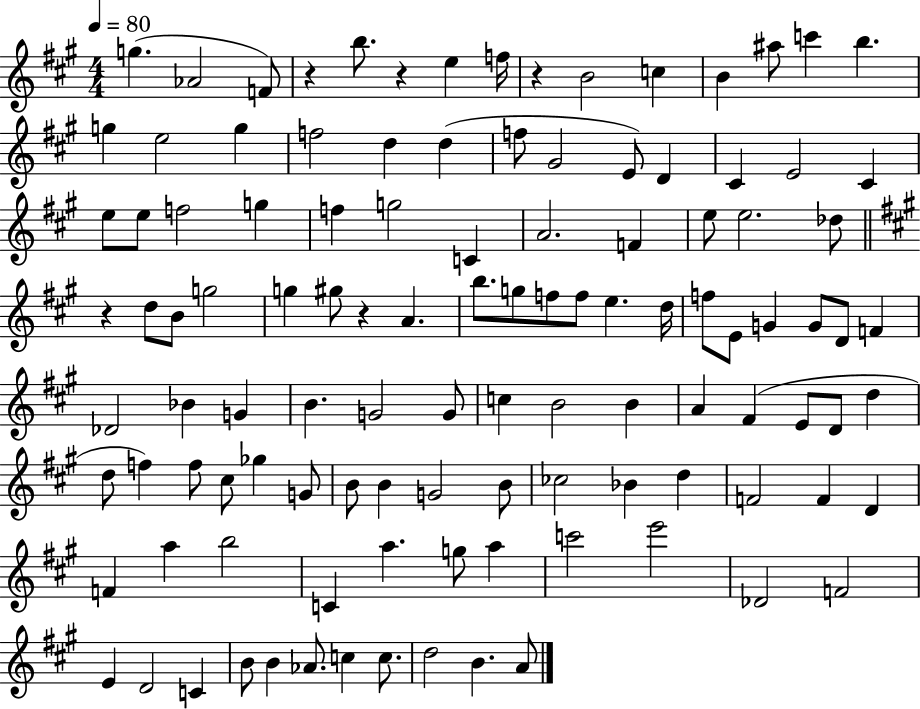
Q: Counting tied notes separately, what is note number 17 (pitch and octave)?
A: D5